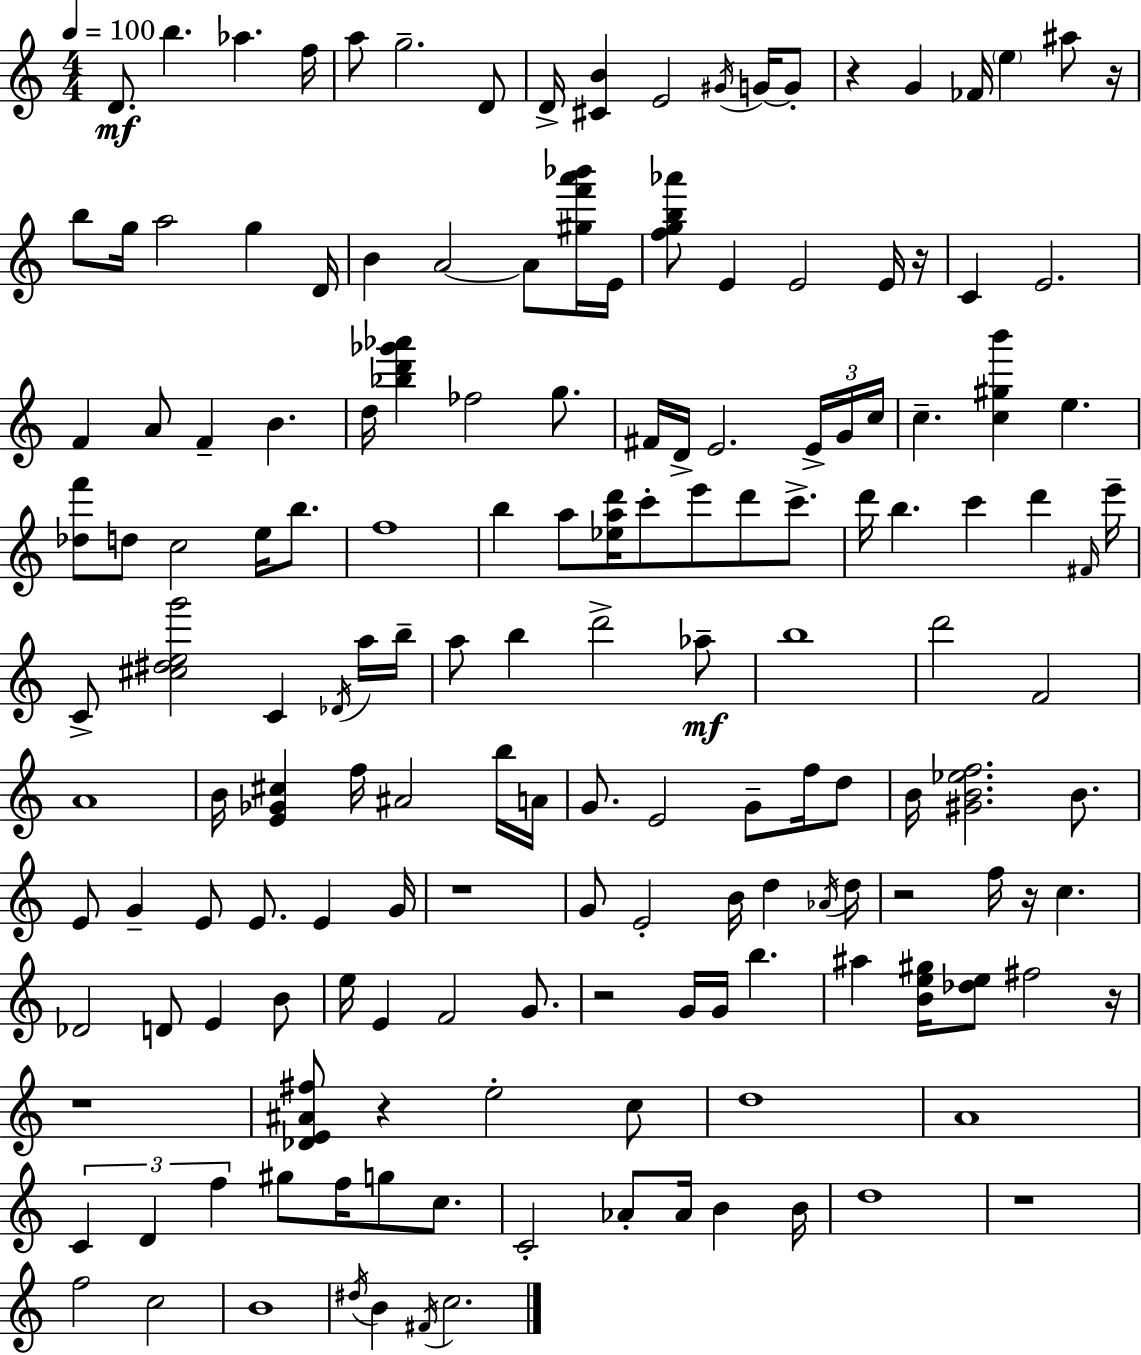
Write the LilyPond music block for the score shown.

{
  \clef treble
  \numericTimeSignature
  \time 4/4
  \key c \major
  \tempo 4 = 100
  d'8.\mf b''4. aes''4. f''16 | a''8 g''2.-- d'8 | d'16-> <cis' b'>4 e'2 \acciaccatura { gis'16 } g'16~ g'8-. | r4 g'4 fes'16 \parenthesize e''4 ais''8 r16 | \break b''8 g''16 a''2 g''4 d'16 | b'4 a'2~ a'8 <gis'' f''' a''' bes'''>16 e'16 | <f'' g'' b'' aes'''>8 e'4 e'2 e'16 r16 | c'4 e'2. | \break f'4 a'8 f'4-- b'4. | d''16 <bes'' d''' ges''' aes'''>4 fes''2 g''8. | fis'16 d'16-> e'2. \tuplet 3/2 { e'16-> g'16 c''16 } | c''4.-- <c'' gis'' b'''>4 e''4. | \break <des'' f'''>8 d''8 c''2 e''16 b''8. | f''1 | b''4 a''8 <ees'' a'' d'''>16 c'''8-. e'''8 d'''8 c'''8.-> | d'''16 b''4. c'''4 d'''4 \grace { fis'16 } e'''16-- | \break c'8-> <cis'' dis'' e'' g'''>2 c'4 \acciaccatura { des'16 } a''16 b''16-- | a''8 b''4 d'''2-> aes''8--\mf | b''1 | d'''2 f'2 | \break a'1 | b'16 <e' ges' cis''>4 f''16 ais'2 b''16 a'16 | g'8. e'2 g'8-- f''16 d''8 | b'16 <gis' b' ees'' f''>2. b'8. | \break e'8 g'4-- e'8 e'8. e'4 g'16 | r1 | g'8 e'2-. b'16 d''4 \acciaccatura { aes'16 } d''16 | r2 f''16 r16 c''4. | \break des'2 d'8 e'4 b'8 | e''16 e'4 f'2 g'8. | r2 g'16 g'16 b''4. | ais''4 <b' e'' gis''>16 <des'' e''>8 fis''2 r16 | \break r1 | <des' e' ais' fis''>8 r4 e''2-. c''8 | d''1 | a'1 | \break \tuplet 3/2 { c'4 d'4 f''4 } gis''8 f''16 g''8 c''8. | c'2-. aes'8-. aes'16 b'4 b'16 | d''1 | r1 | \break f''2 c''2 | b'1 | \acciaccatura { dis''16 } b'4 \acciaccatura { fis'16 } c''2. | \bar "|."
}